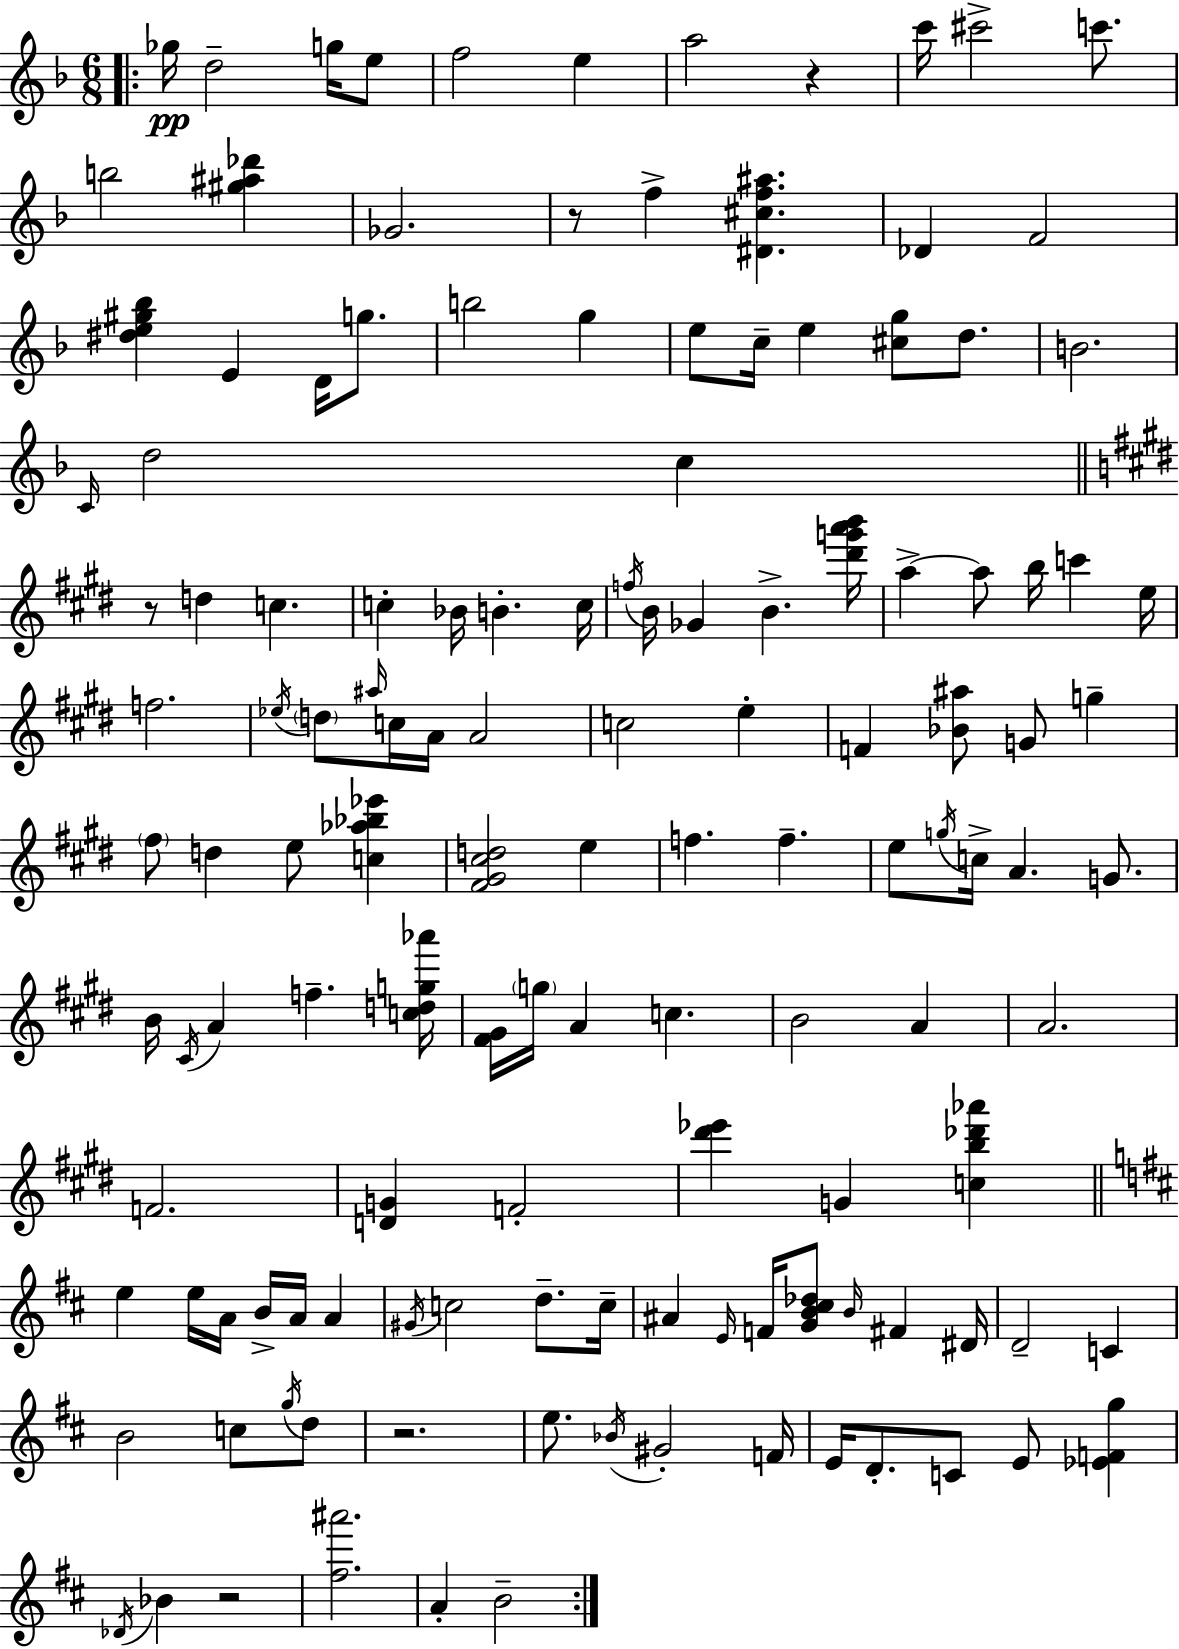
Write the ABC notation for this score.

X:1
T:
M:6/8
L:1/8
K:Dm
|: !pp!_g/2 !tenuto!d4 =g/2 e | f4 e2 | a4 z2 | c'/2 !accent!^c'4 =c'3/2 |
=b4 [^g^a_d']2 | _G6 | z !accent!f2 [^D^cf^a]3 | _D2 F4 |
[^de^gb]2 E2 =D/2 =g3/2 | =b4 g2 | e !tenuto!c/2 e2 [^cg] d3/2 | =B6 |
{C/2} d4 c2 ||
K:E
z =d2 =c3 | .=c2 _B/2 .=B3 =c/2 | {/=f/2} B/2 _G2 !accent!B3 [d'=g'a'b']/2 | !accent!a2- a b/2 =c'2 e/2 |
=f6 | {/_e/2} =d {^a/2} =c/2 =A/2 =A4 | =c4 .e2 | =F2 [_B^a] =G !tenuto!=g2 |
f =d2 e [=c_a_b_e']2 | [FGc=d]4 e2 | =f3 !tenuto!=f3 | e {/=g/2} !accent!=c/2 A3 =G3/2 |
B/2 {/C/2} A2 !tenuto!=f3 [=c=d=g_a']/2 | [FG]/2 =g/2 A2 =c3 | B4 A2 | A6 |
=F6 | [=D=G]2 .=F4 | [d'_e']2 =G2 [=cb_d'_a']2 ||
K:D
e2 e/2 A/2 !accent!B/2 A/2 A2 | {/^G/2} =c4 !tenuto!d3/2 !tenuto!=c/2 | ^A2 {E/2} =F/2 [GBc_d] {B/2} ^F2 ^D/2 | !tenuto!D4 =C2 |
B4 =c {/g/2} d | z6 | e3/2 {/_B/2} .^G4 =F/2 | E/2 .D3/2 =C E [_E=Fg]2 |
{/_D/2} _B2 z4 | [f^a']6 | .A2 !tenuto!B4 :|